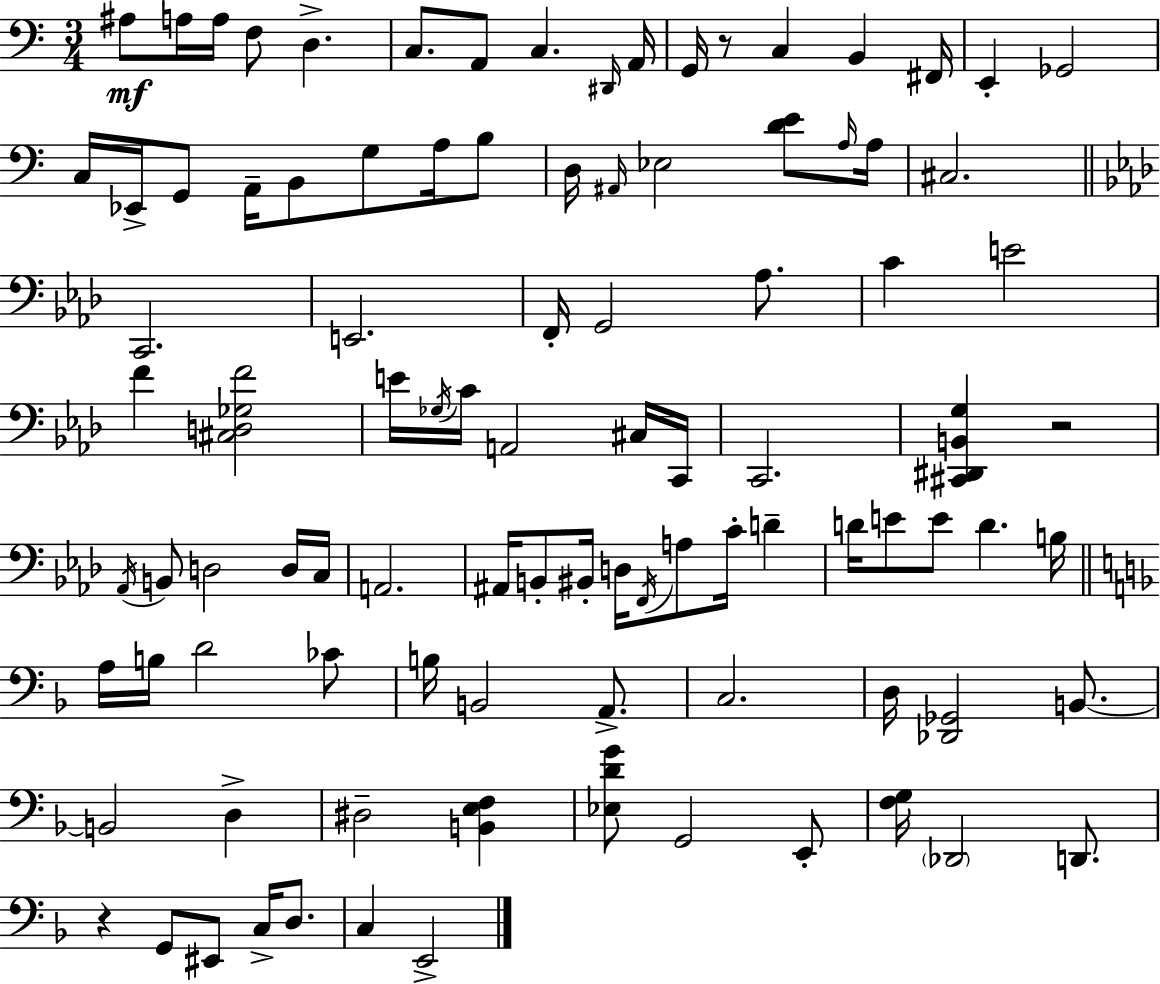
A#3/e A3/s A3/s F3/e D3/q. C3/e. A2/e C3/q. {D#2/s} A2/s G2/s R/e C3/q B2/q F#2/s E2/q Gb2/h C3/s Eb2/s G2/e A2/s B2/e G3/e A3/s B3/e D3/s {A#2/s} Eb3/h [D4,E4]/e {A3/s} A3/s C#3/h. C2/h. E2/h. F2/s G2/h Ab3/e. C4/q E4/h F4/q [C#3,D3,Gb3,F4]/h E4/s {Gb3/s} C4/s A2/h C#3/s C2/s C2/h. [C#2,D#2,B2,G3]/q R/h {Ab2/s} B2/e D3/h D3/s C3/s A2/h. A#2/s B2/e B#2/s D3/s {F2/s} A3/e C4/s D4/q D4/s E4/e E4/e D4/q. B3/s A3/s B3/s D4/h Cb4/e B3/s B2/h A2/e. C3/h. D3/s [Db2,Gb2]/h B2/e. B2/h D3/q D#3/h [B2,E3,F3]/q [Eb3,D4,G4]/e G2/h E2/e [F3,G3]/s Db2/h D2/e. R/q G2/e E#2/e C3/s D3/e. C3/q E2/h